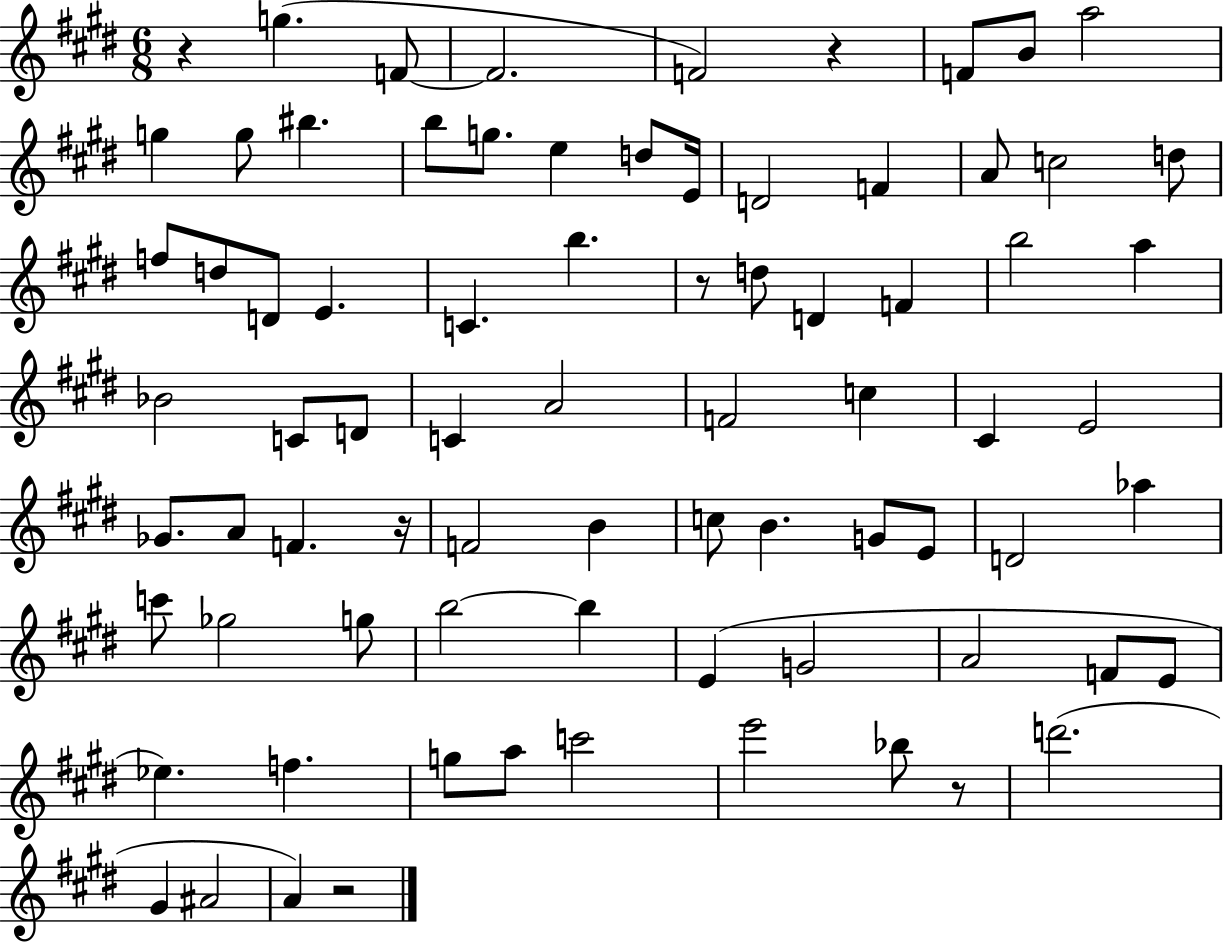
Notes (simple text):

R/q G5/q. F4/e F4/h. F4/h R/q F4/e B4/e A5/h G5/q G5/e B#5/q. B5/e G5/e. E5/q D5/e E4/s D4/h F4/q A4/e C5/h D5/e F5/e D5/e D4/e E4/q. C4/q. B5/q. R/e D5/e D4/q F4/q B5/h A5/q Bb4/h C4/e D4/e C4/q A4/h F4/h C5/q C#4/q E4/h Gb4/e. A4/e F4/q. R/s F4/h B4/q C5/e B4/q. G4/e E4/e D4/h Ab5/q C6/e Gb5/h G5/e B5/h B5/q E4/q G4/h A4/h F4/e E4/e Eb5/q. F5/q. G5/e A5/e C6/h E6/h Bb5/e R/e D6/h. G#4/q A#4/h A4/q R/h